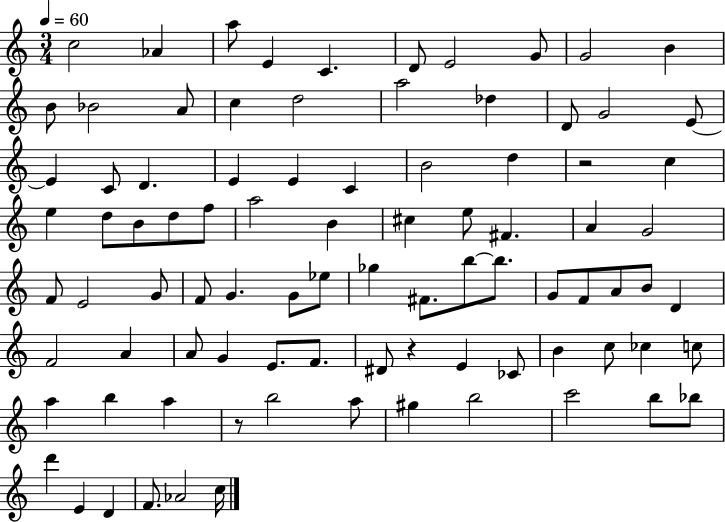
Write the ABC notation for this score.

X:1
T:
M:3/4
L:1/8
Q:1/4=60
K:C
c4 _A2 | a E2 C3 | D E4 G | G4 B2 |
B _B4 A | c2 d4 | a4 _d2 | D G4 E- |
E2 C D3 | E2 E2 C2 | B4 d2 | z4 c2 |
e2 d B d f | a4 B2 | ^c2 e ^F3 | A2 G4 |
F E4 G | F G3 G _e | _g2 ^F3/2 b- b3/2 | G F A B D2 |
F4 A2 | A G2 E3/2 F3/2 | ^D z2 E2 _C | B2 c _c2 =c |
a2 b2 a2 | z b4 a | ^g2 b4 | c'4 b _b |
d'2 E2 D2 | F3/2 _A4 c/2 |]